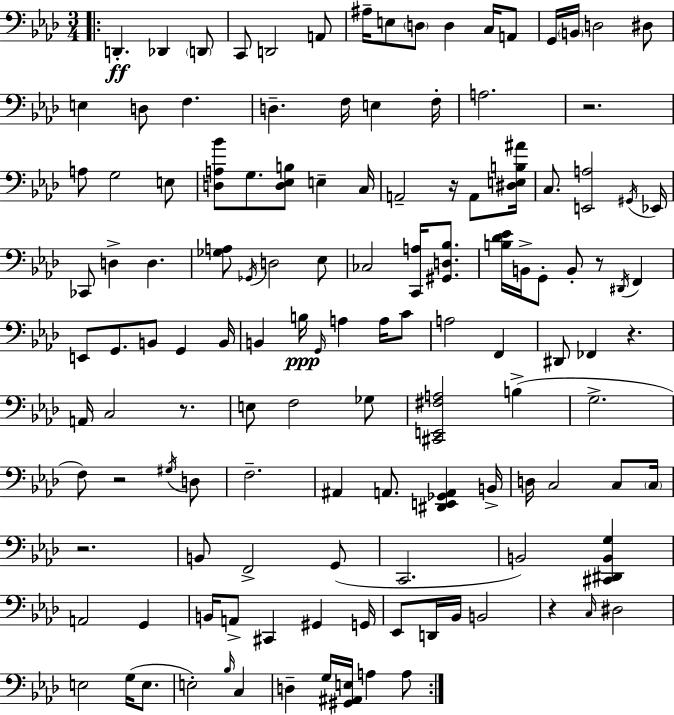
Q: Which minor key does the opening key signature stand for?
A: F minor